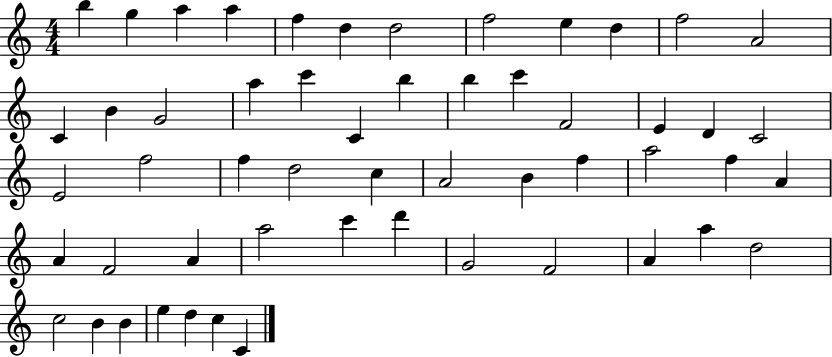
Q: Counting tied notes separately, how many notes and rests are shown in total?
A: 54